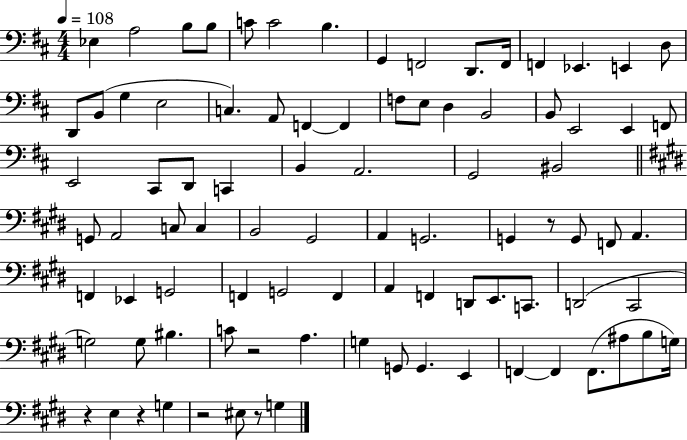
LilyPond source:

{
  \clef bass
  \numericTimeSignature
  \time 4/4
  \key d \major
  \tempo 4 = 108
  ees4 a2 b8 b8 | c'8 c'2 b4. | g,4 f,2 d,8. f,16 | f,4 ees,4. e,4 d8 | \break d,8 b,8( g4 e2 | c4.) a,8 f,4~ f,4 | f8 e8 d4 b,2 | b,8 e,2 e,4 f,8 | \break e,2 cis,8 d,8 c,4 | b,4 a,2. | g,2 bis,2 | \bar "||" \break \key e \major g,8 a,2 c8 c4 | b,2 gis,2 | a,4 g,2. | g,4 r8 g,8 f,8 a,4. | \break f,4 ees,4 g,2 | f,4 g,2 f,4 | a,4 f,4 d,8 e,8. c,8. | d,2( cis,2 | \break g2) g8 bis4. | c'8 r2 a4. | g4 g,8 g,4. e,4 | f,4~ f,4 f,8.( ais8 b8 g16) | \break r4 e4 r4 g4 | r2 eis8 r8 g4 | \bar "|."
}